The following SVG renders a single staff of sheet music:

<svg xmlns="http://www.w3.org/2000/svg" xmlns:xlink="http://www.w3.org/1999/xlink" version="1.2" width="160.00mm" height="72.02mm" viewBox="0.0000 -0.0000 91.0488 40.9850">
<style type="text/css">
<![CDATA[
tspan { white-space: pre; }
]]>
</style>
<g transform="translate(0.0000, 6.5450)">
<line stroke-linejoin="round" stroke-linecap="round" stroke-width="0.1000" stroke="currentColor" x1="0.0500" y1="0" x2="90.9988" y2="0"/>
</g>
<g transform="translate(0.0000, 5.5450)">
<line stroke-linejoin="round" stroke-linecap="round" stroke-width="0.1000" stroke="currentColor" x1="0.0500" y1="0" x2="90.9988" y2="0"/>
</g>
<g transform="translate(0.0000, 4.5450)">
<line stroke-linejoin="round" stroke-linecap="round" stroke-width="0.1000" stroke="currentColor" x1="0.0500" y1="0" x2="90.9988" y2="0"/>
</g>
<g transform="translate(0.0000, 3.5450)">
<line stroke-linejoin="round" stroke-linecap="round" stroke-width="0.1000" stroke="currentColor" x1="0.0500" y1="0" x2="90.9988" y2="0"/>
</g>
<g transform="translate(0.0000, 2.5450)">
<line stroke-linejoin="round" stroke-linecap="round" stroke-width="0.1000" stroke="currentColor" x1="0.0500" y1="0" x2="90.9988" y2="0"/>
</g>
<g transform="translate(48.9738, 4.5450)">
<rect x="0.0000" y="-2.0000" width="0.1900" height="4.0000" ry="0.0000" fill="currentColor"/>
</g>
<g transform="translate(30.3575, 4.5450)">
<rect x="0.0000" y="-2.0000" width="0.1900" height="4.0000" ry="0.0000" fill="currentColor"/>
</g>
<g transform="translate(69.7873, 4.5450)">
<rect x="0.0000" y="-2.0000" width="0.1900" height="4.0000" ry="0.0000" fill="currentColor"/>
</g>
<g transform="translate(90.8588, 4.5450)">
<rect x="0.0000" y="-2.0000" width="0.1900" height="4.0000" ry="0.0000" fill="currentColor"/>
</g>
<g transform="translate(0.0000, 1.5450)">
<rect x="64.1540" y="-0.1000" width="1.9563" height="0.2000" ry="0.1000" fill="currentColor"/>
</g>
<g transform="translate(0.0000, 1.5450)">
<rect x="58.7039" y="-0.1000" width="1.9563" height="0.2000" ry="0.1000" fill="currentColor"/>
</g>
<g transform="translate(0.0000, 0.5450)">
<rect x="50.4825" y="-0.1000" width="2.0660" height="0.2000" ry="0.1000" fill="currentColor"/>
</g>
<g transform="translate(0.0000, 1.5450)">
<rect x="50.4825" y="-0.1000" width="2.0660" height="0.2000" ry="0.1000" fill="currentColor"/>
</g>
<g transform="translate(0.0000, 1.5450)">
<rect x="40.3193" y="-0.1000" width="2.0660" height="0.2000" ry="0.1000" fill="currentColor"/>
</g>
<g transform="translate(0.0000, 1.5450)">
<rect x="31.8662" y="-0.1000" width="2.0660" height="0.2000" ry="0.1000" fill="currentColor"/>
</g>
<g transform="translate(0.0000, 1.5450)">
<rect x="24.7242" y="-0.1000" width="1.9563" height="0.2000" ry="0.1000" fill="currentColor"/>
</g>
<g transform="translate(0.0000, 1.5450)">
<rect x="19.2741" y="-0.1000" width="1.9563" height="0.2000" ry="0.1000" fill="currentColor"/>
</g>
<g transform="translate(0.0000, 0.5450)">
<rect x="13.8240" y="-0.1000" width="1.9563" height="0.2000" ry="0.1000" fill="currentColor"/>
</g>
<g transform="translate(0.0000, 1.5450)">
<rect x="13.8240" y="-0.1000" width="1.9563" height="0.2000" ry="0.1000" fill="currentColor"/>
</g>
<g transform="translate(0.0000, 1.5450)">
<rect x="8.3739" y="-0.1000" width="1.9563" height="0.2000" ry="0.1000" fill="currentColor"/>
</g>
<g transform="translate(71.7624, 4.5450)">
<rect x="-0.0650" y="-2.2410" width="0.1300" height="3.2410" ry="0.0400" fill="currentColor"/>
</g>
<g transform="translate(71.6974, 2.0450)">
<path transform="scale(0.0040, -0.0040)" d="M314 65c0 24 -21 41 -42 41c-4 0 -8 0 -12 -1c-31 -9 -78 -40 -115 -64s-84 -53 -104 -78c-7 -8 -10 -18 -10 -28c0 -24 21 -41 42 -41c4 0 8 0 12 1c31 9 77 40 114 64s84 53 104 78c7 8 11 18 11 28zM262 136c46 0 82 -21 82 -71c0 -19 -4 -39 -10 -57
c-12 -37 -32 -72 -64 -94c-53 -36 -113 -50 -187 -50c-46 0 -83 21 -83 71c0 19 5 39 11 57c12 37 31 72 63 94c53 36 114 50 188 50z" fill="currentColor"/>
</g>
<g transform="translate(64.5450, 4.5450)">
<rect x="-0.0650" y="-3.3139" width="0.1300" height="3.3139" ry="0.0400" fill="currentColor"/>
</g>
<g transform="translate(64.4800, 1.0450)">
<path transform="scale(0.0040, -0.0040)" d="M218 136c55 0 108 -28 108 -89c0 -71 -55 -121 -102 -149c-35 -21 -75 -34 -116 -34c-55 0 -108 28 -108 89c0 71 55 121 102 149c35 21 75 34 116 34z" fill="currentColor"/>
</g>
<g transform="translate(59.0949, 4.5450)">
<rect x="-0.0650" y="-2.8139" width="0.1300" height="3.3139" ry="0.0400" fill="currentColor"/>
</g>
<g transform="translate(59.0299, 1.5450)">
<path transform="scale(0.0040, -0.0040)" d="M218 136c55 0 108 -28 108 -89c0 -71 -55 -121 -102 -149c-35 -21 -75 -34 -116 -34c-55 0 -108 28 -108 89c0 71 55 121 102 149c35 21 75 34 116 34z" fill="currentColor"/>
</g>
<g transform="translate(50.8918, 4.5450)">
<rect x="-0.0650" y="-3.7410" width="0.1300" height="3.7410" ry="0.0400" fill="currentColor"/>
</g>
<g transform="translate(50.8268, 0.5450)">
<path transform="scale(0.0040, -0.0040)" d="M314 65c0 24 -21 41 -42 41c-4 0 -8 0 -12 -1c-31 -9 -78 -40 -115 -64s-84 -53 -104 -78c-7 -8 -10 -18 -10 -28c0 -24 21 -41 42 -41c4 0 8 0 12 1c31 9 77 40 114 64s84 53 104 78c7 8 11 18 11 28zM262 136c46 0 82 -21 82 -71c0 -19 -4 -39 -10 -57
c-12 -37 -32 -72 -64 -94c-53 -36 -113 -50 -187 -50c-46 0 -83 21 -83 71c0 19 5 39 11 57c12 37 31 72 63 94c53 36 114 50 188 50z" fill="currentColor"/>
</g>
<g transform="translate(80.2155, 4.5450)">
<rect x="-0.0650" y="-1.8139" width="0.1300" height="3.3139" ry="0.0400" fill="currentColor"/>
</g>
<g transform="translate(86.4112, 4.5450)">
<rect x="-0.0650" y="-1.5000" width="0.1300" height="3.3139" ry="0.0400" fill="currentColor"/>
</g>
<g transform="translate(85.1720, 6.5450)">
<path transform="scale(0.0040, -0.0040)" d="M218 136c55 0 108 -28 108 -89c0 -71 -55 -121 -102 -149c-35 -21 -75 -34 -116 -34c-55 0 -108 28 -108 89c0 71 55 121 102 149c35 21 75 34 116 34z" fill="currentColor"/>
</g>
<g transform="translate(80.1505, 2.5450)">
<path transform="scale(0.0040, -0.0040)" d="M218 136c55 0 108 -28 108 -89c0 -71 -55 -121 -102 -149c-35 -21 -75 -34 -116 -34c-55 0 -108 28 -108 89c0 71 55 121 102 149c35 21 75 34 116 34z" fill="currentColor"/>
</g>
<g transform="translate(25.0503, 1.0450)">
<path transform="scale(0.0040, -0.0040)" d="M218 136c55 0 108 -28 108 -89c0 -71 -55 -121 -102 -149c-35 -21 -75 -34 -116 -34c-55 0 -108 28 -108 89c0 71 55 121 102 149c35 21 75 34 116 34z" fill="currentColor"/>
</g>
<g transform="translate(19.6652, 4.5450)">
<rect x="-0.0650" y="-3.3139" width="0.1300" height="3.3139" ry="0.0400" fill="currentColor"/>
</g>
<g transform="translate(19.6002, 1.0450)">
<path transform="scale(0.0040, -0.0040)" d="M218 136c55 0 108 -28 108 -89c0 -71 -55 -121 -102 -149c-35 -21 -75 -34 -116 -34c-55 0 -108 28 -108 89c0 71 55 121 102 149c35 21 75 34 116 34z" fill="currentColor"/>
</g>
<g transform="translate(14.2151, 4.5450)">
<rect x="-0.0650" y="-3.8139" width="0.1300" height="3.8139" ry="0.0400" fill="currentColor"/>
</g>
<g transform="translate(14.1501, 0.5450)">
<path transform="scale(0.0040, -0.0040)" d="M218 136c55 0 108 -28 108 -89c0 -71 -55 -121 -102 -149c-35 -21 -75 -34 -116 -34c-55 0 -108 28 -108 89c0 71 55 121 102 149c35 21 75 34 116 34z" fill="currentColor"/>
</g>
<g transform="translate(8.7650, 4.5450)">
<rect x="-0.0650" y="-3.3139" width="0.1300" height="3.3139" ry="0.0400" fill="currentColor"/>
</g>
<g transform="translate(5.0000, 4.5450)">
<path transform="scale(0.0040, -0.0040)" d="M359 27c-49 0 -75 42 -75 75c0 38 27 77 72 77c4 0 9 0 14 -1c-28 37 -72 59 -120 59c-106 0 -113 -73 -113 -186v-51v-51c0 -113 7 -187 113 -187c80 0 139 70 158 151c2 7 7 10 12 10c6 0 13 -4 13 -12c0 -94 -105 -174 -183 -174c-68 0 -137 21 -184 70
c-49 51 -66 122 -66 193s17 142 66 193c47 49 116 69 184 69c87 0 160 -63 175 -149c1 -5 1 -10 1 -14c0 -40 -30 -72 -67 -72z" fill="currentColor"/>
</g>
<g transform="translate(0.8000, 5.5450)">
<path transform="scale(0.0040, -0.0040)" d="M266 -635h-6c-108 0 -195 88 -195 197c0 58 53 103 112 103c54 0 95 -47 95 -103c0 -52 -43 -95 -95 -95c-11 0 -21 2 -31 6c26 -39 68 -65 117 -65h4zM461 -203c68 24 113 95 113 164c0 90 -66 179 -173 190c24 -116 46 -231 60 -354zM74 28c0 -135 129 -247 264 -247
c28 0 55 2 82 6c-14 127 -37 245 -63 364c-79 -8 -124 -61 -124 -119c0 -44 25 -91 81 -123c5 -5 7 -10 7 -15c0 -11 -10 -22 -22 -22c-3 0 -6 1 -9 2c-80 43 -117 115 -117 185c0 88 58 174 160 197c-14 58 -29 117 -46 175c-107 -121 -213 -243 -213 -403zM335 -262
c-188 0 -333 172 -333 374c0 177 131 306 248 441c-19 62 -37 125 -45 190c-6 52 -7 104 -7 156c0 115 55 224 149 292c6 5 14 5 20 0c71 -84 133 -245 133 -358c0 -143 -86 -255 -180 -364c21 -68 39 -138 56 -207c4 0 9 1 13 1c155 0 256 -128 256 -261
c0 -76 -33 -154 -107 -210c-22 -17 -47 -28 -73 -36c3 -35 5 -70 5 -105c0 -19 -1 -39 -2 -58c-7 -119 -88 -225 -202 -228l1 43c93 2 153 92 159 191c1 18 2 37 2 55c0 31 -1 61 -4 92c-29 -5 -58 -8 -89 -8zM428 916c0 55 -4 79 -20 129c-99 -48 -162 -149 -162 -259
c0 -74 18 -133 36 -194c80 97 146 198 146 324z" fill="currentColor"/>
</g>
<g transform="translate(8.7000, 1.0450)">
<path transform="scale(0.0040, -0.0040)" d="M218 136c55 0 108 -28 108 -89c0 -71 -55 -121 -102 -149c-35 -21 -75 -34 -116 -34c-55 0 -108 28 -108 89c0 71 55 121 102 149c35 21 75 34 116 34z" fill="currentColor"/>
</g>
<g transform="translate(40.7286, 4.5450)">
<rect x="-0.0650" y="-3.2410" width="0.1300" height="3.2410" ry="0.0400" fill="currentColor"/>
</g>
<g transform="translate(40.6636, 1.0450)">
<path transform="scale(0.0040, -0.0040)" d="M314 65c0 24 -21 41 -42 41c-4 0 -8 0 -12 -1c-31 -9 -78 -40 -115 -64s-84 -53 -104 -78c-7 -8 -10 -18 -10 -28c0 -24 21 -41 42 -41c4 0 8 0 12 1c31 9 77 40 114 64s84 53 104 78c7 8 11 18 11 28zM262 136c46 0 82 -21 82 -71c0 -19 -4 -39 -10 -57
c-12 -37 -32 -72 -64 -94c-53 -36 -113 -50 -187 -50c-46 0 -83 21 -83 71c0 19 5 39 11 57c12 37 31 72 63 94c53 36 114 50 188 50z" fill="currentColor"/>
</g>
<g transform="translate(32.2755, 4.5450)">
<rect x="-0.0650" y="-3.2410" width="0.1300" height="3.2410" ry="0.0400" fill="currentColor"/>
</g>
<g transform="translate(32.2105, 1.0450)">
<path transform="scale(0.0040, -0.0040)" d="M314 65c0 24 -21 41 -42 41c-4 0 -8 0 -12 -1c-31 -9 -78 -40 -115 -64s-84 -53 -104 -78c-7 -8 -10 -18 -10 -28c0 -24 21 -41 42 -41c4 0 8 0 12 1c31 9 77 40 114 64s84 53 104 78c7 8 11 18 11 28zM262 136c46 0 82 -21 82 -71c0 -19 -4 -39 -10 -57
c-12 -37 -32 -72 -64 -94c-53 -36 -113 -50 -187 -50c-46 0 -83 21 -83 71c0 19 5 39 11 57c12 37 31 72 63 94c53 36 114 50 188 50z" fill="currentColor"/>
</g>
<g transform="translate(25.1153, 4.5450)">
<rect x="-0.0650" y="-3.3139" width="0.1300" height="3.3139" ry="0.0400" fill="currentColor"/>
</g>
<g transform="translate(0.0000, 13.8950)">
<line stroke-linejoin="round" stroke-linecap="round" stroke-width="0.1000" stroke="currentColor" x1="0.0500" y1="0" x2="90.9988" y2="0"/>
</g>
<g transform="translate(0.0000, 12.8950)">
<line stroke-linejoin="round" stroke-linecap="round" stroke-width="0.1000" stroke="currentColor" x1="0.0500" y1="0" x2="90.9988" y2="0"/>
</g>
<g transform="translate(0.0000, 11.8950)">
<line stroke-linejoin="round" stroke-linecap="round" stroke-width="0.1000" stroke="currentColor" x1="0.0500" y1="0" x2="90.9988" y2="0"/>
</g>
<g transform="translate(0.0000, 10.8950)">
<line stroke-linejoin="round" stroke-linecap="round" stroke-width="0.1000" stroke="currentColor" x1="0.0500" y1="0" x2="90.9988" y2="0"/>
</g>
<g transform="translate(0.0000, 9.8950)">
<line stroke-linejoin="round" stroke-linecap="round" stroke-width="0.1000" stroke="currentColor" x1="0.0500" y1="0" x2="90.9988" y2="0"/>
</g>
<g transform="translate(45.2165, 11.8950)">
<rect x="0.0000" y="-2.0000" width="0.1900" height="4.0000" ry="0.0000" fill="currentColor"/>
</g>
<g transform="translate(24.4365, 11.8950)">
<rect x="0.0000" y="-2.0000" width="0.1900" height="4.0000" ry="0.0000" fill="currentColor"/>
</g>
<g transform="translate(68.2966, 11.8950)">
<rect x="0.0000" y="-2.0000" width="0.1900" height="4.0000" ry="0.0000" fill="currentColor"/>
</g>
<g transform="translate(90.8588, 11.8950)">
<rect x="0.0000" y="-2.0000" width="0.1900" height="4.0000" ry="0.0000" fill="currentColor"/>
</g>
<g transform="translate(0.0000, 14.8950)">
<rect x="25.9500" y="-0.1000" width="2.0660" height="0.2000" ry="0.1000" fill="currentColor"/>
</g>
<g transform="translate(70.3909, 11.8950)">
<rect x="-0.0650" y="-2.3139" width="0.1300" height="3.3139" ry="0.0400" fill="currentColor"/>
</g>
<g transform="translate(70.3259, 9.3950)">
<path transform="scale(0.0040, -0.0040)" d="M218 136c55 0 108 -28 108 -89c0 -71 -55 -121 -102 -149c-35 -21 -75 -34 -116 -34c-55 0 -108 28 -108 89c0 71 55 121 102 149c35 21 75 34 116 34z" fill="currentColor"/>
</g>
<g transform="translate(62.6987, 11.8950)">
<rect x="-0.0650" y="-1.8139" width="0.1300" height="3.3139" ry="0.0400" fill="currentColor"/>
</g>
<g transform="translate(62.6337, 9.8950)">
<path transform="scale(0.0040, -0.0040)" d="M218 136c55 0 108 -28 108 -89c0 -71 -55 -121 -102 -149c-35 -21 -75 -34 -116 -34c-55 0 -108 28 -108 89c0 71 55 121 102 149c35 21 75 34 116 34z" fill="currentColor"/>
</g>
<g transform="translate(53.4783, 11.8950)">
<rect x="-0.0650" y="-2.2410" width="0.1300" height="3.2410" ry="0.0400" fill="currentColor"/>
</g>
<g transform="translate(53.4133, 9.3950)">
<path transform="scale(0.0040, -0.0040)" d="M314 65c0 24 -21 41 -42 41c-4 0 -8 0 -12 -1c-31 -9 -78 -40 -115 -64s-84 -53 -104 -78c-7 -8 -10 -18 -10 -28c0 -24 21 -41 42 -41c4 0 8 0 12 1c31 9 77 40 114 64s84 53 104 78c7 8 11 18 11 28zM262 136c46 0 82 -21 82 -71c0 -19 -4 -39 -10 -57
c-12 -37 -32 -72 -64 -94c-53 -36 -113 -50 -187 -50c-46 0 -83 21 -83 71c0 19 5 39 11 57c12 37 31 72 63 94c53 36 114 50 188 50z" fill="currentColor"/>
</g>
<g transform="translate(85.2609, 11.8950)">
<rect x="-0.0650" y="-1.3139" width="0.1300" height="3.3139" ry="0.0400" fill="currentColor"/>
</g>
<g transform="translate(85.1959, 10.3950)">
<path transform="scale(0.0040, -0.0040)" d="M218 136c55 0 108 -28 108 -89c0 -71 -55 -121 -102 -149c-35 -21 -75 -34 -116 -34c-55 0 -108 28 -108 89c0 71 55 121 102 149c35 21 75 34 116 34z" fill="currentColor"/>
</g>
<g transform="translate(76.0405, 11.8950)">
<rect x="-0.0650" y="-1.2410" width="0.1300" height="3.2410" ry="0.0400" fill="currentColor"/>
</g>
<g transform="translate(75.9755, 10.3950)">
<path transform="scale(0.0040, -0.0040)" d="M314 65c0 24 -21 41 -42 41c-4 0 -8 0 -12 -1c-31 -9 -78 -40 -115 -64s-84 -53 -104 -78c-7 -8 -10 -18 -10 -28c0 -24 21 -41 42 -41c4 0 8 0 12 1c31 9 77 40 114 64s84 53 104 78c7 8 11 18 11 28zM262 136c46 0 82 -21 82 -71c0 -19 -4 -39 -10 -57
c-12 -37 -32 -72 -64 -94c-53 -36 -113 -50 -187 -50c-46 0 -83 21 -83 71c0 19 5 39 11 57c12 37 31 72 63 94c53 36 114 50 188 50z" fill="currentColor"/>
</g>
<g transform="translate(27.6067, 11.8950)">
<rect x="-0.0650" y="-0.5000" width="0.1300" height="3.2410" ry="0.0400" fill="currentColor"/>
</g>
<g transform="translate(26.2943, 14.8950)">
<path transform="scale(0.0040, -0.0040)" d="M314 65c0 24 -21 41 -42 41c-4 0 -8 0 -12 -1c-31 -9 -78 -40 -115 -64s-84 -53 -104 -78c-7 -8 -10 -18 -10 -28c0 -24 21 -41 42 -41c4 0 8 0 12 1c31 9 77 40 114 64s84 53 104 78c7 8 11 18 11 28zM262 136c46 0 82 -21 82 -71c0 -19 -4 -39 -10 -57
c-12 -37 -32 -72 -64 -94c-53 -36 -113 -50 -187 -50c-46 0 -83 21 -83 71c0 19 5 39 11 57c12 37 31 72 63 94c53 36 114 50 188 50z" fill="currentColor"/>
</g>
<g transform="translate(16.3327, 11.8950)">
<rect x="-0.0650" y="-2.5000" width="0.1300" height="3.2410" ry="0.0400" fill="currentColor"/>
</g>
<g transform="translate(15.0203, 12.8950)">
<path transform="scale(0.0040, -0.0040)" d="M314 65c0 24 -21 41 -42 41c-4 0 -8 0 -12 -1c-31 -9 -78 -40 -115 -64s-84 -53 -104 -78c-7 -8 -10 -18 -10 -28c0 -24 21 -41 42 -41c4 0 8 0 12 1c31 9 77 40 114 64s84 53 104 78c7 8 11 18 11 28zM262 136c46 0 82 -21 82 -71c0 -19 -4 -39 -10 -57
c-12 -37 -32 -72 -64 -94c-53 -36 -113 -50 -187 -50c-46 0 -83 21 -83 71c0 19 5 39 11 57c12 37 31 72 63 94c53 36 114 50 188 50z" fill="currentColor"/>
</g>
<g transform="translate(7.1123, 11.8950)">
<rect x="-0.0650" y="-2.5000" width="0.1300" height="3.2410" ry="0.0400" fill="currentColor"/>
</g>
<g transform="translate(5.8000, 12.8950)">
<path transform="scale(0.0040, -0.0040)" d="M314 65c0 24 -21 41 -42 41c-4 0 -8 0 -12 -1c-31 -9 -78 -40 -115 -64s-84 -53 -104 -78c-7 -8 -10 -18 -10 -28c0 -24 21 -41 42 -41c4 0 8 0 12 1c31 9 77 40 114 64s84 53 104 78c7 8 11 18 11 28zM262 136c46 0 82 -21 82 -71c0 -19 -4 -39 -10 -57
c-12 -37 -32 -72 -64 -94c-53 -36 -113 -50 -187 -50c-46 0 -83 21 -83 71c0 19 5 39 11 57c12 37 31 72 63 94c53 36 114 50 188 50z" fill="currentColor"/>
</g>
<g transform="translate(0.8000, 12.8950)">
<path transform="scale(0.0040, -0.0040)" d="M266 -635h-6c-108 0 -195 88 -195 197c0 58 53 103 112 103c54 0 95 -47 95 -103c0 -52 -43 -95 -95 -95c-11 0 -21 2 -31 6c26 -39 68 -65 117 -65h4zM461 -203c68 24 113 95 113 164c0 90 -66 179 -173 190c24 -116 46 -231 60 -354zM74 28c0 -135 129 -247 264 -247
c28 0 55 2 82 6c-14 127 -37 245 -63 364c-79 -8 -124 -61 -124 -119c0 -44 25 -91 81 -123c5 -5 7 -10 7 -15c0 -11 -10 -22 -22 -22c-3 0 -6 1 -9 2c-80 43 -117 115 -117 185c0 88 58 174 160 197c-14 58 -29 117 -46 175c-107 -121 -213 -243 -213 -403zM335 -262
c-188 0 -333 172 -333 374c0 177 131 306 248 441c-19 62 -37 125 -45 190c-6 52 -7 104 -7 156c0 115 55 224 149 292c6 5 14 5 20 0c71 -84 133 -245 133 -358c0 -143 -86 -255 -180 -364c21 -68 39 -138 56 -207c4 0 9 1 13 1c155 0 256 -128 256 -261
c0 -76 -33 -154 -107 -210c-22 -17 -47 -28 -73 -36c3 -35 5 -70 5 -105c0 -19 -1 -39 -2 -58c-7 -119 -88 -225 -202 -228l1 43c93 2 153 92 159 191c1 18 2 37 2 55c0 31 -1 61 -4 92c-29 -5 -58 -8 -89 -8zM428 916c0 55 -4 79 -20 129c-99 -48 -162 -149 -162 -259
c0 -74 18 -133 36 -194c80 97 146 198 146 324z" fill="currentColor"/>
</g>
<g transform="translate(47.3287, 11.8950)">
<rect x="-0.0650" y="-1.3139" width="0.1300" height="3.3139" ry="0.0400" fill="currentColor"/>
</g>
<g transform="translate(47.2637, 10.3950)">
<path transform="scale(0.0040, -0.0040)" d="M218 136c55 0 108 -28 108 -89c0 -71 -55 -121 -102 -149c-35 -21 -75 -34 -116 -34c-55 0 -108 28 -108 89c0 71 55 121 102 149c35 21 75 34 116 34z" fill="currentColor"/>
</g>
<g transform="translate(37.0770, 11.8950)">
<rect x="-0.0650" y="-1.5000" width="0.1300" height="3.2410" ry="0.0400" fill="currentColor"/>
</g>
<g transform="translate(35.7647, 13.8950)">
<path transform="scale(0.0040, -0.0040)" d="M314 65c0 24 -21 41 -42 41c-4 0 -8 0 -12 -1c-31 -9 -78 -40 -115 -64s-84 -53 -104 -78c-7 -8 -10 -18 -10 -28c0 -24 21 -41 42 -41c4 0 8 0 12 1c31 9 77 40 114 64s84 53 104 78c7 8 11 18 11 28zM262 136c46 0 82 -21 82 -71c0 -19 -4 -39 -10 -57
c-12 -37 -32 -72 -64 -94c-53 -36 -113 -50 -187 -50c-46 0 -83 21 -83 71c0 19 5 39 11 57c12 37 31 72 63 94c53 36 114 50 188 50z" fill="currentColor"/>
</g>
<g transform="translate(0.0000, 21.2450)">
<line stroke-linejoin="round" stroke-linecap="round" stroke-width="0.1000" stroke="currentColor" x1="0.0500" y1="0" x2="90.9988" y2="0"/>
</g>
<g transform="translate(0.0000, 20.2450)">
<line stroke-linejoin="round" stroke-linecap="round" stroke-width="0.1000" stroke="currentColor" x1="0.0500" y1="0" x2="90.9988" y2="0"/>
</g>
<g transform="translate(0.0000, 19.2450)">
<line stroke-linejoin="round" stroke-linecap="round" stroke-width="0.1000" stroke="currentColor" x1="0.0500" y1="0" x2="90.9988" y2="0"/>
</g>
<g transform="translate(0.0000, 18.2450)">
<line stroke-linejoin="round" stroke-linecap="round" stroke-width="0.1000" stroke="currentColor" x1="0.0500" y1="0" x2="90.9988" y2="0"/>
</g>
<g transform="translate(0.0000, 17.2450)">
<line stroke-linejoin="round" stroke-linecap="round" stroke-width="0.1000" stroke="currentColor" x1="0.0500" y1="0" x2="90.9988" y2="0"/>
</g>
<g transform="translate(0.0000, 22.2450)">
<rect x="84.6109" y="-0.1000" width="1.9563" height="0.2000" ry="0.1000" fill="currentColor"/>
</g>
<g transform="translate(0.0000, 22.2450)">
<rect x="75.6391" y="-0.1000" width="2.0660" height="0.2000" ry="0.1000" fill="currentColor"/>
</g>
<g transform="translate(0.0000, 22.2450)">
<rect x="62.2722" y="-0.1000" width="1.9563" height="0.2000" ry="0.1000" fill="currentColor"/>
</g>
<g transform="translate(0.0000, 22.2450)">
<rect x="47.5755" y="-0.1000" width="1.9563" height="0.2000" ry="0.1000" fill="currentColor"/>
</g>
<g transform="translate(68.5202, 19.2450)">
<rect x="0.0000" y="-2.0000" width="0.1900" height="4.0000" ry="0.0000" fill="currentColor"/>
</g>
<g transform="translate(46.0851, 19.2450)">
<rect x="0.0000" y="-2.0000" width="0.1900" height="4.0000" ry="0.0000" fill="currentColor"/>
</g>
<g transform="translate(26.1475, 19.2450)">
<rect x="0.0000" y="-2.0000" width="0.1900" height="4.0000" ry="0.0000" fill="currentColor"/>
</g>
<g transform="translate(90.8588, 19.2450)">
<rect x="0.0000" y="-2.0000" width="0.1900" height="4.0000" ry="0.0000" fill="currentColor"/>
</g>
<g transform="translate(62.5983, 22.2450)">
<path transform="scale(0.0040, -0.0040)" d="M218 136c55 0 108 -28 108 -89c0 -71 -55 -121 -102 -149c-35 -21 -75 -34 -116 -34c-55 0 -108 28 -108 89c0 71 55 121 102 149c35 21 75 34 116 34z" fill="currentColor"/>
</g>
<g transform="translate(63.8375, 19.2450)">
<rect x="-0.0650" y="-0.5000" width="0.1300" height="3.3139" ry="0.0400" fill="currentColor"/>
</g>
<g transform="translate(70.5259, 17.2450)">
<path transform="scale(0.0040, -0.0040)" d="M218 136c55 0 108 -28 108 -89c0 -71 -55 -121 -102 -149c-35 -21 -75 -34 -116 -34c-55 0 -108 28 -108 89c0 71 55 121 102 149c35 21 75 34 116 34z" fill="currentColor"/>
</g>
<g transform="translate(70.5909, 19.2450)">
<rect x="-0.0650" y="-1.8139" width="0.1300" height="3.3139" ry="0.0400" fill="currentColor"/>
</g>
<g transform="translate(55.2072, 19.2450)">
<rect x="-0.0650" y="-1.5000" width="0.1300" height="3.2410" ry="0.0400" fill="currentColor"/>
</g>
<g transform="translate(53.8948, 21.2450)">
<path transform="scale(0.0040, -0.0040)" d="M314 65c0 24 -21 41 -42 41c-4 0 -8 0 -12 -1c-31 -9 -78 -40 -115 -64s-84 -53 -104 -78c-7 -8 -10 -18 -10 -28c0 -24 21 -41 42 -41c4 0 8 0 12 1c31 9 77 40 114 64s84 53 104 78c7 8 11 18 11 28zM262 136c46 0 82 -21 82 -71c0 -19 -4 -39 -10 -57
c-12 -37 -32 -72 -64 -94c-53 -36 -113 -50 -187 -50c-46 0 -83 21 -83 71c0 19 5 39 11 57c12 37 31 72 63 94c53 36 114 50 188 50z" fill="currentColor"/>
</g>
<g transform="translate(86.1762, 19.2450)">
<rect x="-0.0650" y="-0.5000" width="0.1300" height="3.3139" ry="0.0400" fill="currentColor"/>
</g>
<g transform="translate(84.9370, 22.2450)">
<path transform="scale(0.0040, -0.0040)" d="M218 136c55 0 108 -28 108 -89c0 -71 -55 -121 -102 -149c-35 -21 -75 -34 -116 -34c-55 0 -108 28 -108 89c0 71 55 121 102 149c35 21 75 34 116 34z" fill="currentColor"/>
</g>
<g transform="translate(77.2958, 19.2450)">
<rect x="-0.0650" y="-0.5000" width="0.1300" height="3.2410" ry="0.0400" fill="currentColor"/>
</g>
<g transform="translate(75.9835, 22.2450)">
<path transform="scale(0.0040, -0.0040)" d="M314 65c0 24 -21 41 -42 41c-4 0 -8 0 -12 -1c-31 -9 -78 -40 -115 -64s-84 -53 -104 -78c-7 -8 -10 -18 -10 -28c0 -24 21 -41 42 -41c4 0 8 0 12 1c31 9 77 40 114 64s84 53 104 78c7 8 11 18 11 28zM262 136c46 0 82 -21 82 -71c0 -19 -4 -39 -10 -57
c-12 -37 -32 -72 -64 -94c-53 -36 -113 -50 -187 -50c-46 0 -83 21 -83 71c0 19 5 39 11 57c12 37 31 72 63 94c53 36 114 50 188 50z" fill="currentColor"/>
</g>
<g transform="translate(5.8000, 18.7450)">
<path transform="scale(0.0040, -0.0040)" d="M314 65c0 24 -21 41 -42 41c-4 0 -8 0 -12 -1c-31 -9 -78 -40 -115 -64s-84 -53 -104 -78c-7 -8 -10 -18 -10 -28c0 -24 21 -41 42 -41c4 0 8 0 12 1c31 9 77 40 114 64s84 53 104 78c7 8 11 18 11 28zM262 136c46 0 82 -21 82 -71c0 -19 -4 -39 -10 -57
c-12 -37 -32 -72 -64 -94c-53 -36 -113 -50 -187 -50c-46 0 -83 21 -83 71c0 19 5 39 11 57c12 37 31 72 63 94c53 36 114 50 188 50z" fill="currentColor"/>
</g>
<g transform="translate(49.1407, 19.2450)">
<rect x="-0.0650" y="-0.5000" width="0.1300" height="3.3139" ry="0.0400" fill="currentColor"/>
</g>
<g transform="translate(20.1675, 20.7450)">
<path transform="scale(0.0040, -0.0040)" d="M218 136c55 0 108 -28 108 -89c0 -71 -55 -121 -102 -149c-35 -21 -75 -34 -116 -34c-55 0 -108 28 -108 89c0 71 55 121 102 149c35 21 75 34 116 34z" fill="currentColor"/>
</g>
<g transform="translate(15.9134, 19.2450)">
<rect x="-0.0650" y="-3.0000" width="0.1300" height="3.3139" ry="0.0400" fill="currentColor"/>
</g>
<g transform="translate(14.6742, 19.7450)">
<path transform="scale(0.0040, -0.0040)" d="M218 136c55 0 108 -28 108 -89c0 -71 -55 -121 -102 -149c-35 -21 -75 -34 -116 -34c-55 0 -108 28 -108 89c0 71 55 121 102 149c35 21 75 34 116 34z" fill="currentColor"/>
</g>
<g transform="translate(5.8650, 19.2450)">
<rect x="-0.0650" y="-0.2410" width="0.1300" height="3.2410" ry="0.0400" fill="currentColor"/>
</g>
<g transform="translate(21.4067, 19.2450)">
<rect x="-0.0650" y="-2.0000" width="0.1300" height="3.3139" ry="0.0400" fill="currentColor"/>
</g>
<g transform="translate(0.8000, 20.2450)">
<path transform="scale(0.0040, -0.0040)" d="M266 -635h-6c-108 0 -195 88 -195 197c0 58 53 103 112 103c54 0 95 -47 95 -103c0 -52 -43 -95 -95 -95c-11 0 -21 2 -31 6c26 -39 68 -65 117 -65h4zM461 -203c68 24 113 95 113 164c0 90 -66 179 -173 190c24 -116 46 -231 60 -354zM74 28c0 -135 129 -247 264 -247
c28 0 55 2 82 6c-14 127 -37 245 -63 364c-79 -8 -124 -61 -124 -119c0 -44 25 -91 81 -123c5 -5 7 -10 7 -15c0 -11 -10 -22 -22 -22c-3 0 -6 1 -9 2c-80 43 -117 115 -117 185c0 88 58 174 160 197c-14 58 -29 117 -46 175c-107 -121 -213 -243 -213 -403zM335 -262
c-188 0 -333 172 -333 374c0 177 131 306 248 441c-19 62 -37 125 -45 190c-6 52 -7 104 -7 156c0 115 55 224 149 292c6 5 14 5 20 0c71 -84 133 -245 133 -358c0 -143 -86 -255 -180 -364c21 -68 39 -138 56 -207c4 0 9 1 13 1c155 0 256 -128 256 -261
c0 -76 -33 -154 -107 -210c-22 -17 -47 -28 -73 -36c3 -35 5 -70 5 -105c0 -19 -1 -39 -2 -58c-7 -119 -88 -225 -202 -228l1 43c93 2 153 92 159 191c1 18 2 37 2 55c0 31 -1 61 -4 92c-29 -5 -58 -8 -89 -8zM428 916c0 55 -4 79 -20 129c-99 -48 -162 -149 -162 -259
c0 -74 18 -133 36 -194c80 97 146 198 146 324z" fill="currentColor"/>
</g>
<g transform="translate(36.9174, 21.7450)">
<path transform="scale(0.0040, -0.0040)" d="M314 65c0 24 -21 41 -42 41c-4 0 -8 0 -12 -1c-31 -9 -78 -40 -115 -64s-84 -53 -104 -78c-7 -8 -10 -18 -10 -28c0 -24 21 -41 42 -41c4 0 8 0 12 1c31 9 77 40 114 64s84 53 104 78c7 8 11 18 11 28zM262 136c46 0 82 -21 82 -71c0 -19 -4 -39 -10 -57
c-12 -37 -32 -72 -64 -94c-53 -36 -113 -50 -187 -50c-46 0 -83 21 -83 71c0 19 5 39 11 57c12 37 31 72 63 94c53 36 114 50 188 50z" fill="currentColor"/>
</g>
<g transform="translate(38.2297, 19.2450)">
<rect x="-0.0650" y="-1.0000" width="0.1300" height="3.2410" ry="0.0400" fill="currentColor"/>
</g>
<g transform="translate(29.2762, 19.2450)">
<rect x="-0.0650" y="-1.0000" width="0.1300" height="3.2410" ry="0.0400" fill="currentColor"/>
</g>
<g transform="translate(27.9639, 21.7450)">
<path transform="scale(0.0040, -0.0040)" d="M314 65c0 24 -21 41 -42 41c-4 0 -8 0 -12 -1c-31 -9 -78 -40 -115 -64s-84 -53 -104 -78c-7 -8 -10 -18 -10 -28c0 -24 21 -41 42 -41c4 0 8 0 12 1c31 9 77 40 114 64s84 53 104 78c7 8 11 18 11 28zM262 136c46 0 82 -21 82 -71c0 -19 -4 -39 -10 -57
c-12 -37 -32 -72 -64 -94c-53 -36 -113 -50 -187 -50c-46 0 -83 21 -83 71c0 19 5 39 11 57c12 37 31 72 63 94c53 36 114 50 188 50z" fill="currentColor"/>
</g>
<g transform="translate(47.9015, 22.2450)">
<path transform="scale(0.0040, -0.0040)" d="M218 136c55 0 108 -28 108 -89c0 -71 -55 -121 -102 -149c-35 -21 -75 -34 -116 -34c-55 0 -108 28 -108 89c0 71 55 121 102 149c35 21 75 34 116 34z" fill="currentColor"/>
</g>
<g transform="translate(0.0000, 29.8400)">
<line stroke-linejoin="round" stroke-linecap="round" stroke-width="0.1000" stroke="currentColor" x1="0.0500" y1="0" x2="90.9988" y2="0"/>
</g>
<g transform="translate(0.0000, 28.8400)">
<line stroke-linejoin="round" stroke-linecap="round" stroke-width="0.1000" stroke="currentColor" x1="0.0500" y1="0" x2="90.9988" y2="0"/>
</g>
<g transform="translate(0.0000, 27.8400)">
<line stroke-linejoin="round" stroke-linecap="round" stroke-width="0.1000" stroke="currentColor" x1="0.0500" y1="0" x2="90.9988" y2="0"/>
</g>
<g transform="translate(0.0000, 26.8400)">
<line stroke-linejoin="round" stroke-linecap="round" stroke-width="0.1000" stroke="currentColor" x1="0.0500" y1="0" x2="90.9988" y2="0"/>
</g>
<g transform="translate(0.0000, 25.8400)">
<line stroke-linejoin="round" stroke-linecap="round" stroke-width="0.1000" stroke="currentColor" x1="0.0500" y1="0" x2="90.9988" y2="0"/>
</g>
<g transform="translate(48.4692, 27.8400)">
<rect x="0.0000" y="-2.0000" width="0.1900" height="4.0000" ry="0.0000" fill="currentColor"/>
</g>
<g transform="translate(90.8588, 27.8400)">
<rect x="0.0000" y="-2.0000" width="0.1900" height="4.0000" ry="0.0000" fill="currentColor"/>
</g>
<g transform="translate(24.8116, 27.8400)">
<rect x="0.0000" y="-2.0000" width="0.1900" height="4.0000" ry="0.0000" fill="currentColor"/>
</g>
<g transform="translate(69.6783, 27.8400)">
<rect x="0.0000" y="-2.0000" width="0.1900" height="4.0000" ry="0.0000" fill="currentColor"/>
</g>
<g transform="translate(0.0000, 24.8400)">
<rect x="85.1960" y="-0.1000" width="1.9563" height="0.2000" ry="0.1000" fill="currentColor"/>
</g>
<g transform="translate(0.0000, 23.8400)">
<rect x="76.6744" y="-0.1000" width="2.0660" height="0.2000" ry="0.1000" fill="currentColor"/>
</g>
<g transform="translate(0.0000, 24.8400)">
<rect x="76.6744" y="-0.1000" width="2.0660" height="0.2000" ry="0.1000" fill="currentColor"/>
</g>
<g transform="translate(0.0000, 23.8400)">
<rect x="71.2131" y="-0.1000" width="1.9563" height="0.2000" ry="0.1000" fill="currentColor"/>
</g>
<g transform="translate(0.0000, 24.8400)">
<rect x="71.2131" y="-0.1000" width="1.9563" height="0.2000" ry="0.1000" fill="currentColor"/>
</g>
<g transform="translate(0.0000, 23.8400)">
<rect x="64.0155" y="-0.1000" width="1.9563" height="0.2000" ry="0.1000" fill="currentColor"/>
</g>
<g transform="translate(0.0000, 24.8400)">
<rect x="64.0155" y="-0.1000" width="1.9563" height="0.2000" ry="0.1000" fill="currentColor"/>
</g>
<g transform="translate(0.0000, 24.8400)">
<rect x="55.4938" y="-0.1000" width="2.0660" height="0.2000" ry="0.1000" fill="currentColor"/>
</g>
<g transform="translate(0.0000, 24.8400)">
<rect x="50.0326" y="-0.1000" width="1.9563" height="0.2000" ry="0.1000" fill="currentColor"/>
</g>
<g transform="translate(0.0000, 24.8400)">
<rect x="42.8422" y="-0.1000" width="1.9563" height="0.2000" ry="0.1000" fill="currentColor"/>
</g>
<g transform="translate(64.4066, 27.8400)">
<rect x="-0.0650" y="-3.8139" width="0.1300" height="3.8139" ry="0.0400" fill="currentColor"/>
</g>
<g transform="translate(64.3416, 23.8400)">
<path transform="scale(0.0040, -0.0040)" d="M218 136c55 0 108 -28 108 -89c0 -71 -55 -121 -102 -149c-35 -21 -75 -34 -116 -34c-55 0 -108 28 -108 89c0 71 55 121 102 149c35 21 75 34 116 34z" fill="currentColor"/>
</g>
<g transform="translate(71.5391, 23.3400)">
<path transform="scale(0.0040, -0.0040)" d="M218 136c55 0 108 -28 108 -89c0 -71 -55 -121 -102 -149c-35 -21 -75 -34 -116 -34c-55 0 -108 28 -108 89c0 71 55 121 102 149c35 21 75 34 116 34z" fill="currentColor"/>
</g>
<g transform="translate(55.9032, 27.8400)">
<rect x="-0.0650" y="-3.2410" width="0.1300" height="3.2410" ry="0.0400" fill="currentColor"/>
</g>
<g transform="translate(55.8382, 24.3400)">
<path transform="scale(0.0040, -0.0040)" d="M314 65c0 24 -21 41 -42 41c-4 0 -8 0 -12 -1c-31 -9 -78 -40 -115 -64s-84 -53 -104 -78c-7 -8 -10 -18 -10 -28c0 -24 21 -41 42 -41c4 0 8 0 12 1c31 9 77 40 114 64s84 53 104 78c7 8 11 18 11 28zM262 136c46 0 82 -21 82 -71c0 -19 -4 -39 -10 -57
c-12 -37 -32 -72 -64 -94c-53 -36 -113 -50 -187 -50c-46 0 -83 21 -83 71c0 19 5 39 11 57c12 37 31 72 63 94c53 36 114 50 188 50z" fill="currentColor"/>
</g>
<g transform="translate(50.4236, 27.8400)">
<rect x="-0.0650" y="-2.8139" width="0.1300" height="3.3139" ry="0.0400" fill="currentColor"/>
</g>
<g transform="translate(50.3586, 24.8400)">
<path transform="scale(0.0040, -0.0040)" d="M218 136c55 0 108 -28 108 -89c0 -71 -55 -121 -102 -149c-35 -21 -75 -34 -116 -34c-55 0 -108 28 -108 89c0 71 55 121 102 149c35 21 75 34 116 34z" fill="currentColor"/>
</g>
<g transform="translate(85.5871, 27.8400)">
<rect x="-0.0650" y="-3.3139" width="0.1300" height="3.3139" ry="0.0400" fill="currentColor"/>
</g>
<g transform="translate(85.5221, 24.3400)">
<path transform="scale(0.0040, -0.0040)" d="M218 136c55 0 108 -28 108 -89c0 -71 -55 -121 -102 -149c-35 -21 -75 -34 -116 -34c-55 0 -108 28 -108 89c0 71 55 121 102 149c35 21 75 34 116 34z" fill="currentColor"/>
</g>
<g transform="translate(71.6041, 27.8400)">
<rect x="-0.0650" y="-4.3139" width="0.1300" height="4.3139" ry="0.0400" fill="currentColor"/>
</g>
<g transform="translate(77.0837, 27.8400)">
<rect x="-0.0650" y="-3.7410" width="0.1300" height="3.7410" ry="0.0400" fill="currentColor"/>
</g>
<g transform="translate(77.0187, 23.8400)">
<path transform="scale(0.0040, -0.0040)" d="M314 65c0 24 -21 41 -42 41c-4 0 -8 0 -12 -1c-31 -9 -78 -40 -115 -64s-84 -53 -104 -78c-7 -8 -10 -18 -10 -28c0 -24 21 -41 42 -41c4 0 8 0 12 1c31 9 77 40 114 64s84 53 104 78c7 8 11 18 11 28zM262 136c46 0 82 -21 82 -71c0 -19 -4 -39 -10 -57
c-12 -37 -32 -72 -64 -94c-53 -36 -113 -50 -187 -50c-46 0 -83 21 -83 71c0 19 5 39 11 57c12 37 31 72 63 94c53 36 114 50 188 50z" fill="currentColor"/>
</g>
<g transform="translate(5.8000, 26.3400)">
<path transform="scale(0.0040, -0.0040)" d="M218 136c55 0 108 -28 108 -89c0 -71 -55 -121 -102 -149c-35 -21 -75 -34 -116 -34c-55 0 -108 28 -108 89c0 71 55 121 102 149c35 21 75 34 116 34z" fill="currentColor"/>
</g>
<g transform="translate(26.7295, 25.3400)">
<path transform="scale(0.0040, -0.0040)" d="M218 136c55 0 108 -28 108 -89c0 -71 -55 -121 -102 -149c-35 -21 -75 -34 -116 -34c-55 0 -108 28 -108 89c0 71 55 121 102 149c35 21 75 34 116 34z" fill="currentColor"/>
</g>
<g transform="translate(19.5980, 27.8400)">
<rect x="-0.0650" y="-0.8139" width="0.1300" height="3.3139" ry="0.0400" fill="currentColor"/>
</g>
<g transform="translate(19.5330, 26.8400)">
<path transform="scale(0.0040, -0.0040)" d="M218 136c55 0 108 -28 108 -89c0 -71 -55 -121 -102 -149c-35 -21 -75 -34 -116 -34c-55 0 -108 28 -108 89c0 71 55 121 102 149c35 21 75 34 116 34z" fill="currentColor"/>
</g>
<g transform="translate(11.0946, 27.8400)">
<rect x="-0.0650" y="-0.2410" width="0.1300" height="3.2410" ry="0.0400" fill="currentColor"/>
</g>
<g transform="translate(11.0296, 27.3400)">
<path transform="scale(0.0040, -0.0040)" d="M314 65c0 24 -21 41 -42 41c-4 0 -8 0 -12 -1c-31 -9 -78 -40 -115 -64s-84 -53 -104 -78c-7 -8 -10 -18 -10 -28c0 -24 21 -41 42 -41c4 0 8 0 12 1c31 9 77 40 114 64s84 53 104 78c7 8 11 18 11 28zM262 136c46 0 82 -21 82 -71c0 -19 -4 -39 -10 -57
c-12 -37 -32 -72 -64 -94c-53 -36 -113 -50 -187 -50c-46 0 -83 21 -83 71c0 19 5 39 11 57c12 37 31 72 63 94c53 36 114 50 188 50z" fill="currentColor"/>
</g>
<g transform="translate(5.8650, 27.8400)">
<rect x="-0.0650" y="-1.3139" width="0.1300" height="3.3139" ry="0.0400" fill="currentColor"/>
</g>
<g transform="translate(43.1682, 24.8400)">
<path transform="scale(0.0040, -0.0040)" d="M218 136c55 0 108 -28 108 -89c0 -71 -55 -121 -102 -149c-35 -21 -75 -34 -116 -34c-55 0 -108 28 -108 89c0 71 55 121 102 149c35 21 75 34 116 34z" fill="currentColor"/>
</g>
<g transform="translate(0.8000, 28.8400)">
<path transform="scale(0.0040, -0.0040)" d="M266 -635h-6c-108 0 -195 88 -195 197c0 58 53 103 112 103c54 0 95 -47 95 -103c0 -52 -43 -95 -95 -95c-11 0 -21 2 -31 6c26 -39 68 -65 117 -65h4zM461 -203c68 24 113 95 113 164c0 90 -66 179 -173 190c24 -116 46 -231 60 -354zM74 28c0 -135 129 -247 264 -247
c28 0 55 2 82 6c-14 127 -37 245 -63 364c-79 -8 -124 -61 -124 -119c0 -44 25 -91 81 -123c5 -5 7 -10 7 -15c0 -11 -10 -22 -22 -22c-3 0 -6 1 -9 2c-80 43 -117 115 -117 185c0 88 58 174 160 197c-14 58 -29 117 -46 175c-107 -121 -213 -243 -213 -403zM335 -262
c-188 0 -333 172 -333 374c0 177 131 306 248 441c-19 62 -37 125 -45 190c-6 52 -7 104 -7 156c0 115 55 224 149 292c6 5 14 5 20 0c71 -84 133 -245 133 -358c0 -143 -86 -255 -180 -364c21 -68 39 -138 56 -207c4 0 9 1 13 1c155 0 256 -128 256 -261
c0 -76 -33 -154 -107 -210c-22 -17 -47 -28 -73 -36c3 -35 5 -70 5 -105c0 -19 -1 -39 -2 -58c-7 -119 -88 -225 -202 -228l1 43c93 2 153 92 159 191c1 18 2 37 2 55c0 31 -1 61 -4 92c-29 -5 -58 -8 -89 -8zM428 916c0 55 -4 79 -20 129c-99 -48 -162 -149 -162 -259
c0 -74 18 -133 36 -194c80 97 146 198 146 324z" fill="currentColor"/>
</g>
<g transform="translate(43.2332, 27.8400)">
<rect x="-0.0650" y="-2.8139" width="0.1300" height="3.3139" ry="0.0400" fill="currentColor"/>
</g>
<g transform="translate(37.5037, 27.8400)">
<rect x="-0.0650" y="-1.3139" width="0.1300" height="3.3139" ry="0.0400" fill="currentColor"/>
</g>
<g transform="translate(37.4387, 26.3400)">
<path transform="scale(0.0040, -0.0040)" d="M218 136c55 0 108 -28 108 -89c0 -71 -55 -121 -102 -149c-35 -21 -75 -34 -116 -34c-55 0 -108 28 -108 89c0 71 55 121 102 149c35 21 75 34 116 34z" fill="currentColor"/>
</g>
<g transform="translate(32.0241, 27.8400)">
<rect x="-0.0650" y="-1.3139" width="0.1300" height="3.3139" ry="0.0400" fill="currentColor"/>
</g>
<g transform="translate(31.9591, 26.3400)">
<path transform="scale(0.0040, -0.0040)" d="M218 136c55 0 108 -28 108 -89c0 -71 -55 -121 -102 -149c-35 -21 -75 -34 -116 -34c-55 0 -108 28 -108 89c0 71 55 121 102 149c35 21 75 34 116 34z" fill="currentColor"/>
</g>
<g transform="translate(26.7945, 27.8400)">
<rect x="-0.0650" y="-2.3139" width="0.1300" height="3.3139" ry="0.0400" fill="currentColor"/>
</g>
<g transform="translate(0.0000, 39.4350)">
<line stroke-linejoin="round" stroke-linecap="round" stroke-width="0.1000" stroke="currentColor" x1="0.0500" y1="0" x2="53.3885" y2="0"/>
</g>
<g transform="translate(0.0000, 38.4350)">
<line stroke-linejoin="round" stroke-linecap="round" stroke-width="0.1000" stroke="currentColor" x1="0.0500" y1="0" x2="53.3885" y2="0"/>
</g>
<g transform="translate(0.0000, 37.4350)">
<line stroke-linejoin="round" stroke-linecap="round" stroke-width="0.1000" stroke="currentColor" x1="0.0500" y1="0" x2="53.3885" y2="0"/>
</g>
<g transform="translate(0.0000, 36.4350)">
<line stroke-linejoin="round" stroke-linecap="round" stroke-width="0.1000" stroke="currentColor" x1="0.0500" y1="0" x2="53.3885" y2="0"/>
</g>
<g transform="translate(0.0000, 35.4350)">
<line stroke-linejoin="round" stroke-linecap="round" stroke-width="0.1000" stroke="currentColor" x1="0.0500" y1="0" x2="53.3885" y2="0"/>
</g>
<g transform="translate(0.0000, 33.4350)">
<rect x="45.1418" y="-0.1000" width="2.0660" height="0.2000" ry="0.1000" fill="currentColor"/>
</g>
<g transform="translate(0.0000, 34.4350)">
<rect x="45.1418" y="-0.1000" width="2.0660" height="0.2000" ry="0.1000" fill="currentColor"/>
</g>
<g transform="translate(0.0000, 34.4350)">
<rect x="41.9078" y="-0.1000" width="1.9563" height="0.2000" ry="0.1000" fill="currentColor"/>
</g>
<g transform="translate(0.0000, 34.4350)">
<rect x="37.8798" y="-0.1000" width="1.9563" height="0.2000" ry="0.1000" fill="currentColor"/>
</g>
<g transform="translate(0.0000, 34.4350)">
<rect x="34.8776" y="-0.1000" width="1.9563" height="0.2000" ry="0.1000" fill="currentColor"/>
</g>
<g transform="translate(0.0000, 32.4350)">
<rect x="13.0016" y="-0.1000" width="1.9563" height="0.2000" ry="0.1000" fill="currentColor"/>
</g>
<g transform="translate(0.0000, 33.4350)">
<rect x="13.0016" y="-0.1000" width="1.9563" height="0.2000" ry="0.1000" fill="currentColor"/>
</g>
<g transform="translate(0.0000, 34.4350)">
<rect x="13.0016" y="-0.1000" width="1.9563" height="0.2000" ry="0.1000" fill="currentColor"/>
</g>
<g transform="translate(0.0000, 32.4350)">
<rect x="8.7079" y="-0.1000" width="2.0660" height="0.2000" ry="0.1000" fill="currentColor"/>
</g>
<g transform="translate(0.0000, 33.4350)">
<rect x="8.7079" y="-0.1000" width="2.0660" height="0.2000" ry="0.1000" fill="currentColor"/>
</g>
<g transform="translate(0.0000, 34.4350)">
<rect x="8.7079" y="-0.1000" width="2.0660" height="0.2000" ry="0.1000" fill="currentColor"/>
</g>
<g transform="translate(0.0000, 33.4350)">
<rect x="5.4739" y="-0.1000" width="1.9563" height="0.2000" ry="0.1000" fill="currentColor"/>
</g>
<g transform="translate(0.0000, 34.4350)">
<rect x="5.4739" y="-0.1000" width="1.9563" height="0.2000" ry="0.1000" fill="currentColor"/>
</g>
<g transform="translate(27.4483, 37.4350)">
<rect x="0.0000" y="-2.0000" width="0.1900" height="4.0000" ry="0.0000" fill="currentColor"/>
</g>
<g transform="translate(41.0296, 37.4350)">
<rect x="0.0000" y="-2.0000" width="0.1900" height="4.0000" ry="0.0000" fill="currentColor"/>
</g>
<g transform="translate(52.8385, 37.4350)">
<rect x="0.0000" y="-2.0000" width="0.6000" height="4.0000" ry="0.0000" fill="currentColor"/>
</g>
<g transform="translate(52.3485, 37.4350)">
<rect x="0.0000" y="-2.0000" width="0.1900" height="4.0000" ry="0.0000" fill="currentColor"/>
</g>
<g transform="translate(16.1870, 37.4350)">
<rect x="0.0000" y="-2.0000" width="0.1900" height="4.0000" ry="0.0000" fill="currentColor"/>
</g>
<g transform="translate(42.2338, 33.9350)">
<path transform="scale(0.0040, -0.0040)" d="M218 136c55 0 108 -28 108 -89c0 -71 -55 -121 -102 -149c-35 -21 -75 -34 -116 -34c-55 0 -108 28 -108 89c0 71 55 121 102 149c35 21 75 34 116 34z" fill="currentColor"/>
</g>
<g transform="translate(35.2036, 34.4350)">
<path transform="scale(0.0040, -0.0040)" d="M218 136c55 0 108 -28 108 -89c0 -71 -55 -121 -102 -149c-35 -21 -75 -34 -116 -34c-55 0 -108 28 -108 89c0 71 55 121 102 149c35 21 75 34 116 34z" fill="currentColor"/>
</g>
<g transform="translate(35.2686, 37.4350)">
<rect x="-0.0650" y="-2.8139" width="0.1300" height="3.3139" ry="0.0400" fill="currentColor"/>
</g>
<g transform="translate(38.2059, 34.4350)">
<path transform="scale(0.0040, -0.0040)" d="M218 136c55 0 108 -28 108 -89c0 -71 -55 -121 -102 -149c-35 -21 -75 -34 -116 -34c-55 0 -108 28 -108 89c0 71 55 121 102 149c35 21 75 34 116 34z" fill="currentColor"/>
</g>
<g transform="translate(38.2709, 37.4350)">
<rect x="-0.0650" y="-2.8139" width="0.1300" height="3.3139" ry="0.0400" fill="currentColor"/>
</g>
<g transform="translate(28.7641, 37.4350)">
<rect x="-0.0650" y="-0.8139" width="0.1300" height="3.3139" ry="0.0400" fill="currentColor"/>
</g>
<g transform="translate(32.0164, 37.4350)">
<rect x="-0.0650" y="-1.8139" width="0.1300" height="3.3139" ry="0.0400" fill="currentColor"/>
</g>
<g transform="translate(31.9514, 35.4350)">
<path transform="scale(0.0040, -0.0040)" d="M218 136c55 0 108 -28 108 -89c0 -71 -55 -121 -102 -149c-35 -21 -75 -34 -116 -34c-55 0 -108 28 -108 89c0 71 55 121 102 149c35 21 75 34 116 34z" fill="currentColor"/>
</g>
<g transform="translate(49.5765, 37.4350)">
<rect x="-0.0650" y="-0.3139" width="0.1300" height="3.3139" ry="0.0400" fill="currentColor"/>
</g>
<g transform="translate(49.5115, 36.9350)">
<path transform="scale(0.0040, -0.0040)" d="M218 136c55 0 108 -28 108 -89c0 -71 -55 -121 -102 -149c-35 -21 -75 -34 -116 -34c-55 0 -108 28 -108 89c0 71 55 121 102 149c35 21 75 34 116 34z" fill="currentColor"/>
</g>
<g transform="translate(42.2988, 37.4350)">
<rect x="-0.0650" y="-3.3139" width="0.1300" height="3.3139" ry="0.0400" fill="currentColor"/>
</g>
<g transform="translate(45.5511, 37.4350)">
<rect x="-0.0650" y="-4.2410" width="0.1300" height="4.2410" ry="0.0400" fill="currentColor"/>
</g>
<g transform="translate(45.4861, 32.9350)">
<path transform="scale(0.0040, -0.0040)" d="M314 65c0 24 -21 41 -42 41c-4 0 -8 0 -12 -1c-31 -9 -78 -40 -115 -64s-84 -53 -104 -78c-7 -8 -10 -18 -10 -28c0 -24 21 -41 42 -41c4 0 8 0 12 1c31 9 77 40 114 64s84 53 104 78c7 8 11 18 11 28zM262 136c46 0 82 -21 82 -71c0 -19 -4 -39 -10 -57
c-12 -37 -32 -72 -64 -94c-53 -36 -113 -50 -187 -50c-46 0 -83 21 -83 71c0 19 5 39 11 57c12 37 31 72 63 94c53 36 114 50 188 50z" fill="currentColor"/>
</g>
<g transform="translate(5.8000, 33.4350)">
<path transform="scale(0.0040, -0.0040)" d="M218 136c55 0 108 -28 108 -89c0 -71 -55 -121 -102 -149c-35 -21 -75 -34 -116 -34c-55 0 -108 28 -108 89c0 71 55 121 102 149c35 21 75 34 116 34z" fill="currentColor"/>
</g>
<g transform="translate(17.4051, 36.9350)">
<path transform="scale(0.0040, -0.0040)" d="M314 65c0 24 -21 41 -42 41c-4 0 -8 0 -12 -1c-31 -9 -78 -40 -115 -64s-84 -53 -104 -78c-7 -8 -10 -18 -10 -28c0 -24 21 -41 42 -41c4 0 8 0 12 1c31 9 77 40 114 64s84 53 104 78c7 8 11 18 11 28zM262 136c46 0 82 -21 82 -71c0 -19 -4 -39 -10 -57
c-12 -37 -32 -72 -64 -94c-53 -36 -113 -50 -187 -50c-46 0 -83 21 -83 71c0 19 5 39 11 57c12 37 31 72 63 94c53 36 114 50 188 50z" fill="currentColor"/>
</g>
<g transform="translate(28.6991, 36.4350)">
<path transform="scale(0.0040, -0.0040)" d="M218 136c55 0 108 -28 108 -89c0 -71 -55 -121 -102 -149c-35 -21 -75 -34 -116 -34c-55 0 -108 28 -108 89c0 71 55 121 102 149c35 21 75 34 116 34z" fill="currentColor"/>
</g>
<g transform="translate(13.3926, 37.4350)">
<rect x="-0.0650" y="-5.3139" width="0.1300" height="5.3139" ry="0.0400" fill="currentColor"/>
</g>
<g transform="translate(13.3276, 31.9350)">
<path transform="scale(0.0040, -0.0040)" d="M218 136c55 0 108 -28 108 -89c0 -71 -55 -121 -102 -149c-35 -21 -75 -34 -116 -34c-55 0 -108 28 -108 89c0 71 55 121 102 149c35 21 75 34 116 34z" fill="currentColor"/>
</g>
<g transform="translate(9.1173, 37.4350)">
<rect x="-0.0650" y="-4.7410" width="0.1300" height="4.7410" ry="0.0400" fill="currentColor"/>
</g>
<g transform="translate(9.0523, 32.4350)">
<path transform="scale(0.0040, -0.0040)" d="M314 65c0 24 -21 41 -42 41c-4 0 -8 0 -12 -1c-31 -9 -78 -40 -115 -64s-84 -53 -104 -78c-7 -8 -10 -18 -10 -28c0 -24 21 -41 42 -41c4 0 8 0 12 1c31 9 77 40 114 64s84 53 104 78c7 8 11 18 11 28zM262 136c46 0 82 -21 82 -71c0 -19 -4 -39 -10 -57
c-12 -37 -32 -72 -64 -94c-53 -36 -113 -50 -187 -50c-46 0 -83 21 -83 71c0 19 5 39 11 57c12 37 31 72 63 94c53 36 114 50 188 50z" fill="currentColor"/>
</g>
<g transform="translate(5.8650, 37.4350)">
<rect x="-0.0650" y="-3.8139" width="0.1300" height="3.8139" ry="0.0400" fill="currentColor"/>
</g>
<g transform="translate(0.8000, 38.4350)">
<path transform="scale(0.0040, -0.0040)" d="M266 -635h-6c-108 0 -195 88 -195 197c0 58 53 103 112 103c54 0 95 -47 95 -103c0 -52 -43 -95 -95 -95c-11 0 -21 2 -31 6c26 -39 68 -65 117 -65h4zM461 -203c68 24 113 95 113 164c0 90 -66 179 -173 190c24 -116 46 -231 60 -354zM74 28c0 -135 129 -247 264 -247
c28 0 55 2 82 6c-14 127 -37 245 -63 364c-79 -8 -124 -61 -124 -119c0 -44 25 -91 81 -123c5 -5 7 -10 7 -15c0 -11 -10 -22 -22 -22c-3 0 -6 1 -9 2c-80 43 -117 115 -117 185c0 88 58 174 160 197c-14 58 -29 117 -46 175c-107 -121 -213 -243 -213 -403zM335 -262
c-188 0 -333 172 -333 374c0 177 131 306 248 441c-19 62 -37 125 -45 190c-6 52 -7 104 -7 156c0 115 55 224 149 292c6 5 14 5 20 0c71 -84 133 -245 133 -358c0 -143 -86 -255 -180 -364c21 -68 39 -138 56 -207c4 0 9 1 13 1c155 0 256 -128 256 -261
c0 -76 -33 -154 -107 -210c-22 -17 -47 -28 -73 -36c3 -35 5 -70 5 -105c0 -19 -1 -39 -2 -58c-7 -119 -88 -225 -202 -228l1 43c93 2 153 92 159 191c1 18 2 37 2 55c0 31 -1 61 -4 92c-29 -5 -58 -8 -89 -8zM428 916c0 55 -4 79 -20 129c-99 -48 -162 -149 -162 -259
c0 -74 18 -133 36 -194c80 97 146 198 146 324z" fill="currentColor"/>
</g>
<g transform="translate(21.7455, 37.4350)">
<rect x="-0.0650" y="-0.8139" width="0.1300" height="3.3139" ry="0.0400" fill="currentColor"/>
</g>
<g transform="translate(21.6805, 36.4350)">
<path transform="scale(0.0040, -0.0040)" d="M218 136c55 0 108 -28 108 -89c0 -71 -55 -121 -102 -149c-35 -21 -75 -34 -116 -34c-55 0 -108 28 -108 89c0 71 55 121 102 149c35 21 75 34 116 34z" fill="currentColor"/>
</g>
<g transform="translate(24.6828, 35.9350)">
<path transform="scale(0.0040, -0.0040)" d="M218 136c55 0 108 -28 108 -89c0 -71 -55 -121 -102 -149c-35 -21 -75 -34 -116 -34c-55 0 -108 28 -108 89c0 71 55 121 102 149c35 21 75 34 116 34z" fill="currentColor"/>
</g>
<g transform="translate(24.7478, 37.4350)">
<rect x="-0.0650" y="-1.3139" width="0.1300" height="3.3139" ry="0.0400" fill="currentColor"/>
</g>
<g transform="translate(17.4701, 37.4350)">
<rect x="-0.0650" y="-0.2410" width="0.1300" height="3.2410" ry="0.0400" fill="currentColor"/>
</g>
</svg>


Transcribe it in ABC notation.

X:1
T:
M:C
L:1/8
K:C
b2 c'2 b2 b2 | b4 b4 | c'4 a2 b2 | g4 f2 E2 |
G4 G4 | C4 E4 | e2 g4 f2 | g2 e4 e2 |
c4 A2 F2 | D4 D4 | C2 E4 C2 | f2 C4 C2 |
e2 c4 d2 | g2 e2 e2 a2 | a2 b4 c'2 | d'2 c'4 b2 |
c'2 e'4 f'2 | c4 d2 e2 | d2 f2 a2 a2 | b2 d'4 c2 |]